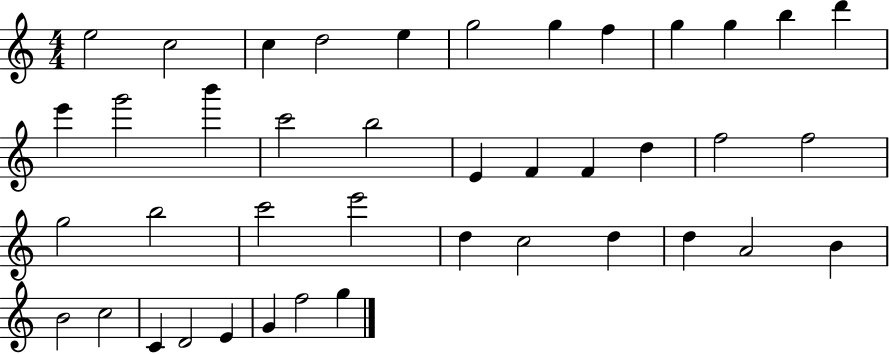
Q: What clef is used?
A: treble